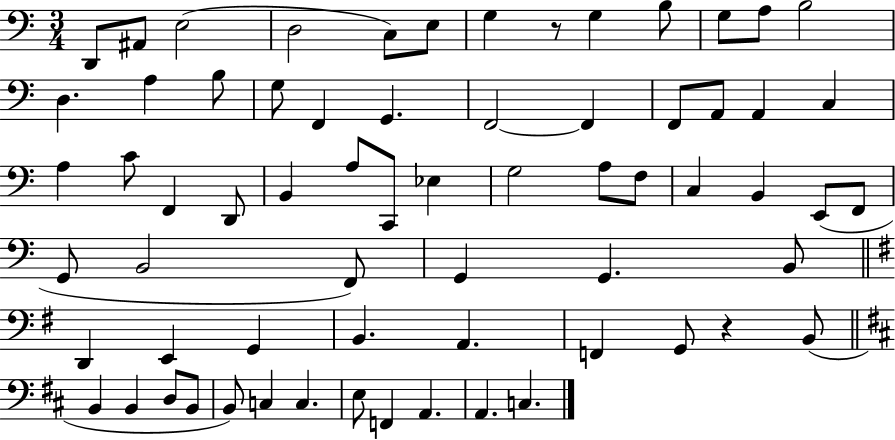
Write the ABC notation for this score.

X:1
T:
M:3/4
L:1/8
K:C clef=bass
D,, ^A,, (E,4 | D,4 C,) E, | G,2 z G,2 B, | G, A, B,4 |
D,3 A,2 B, | G, F,,2 G,,3 | F,,4- F,,2 | F,, A,, A,,2 C,2 |
A,2 C F,,2 D,, | B,,2 A, C,, _E,2 | G,4 A, F, | C,2 B,,2 (E,, F,, |
G,, B,,4 F,,) | G,,2 G,,3 B,, ||
K:G clef=bass
D,,2 E,,2 G,,2 | B,,3 A,,3 | =F,,2 G,, z2 (B,, ||
K:D clef=bass
B,,2 B,,2 D, B,, | B,,) =C,2 =C,3 | E, =F,,2 A,,3 | A,,3 =C,3 |]